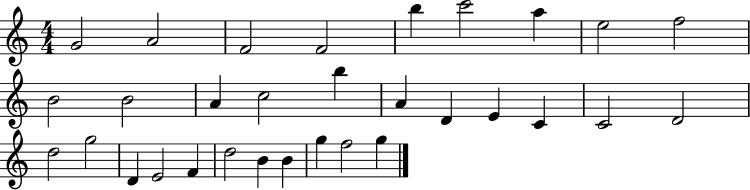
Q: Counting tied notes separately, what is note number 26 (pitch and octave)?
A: D5